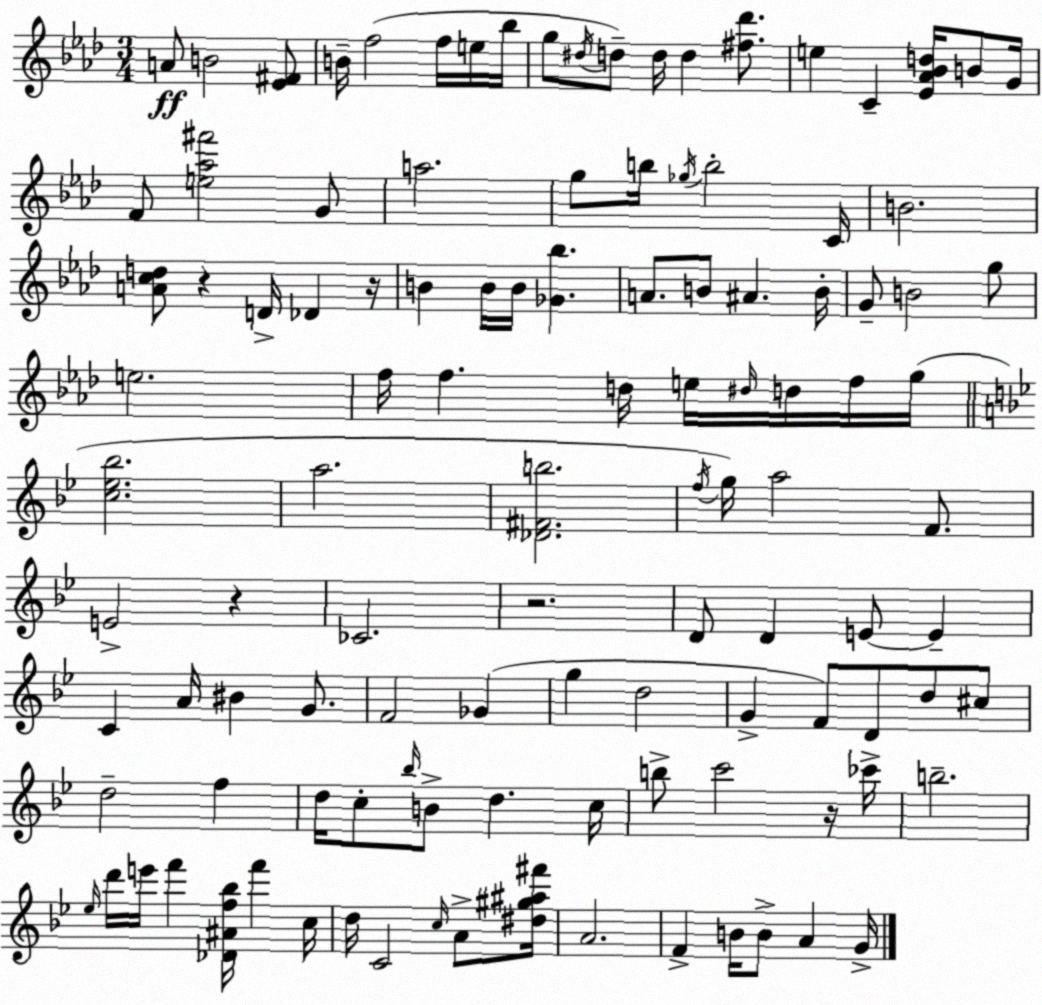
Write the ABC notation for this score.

X:1
T:
M:3/4
L:1/8
K:Ab
!ff!=A =B4 [E^F] | !tenuto!=B/2 (f4 f/2 =e/2 _b/2 | g {/^d/2} !tenuto!=d) =d/2 =d2 [^f_d']3/2 | =e2 !tenuto!C2 [_EAB=d]/2 =B G/2 |
F [=ea^f']4 G | =a6 | g =b/2 {/_g/2} .=b4 C/2 | =B6 |
[=Ac=d] z2 !accent!=D/2 _D2 z/2 | =B2 =B/2 =B/2 [_G_b]3 | =A3/2 =B ^A3 .=B/2 | !tenuto!G =B4 g |
=e6 | f/2 f3 =d/2 =e/2 {^d/2} =d/2 f/2 (g/2 ||
K:Bb
[ceb]6 | a6 | [_D^F=b]6 | {/f/2} g/2) a4 F3/2 |
!accent!=E4 z2 | _C6 | z6 | D D2 =E- !tenuto!=E2 |
C2 A/2 ^B2 G3/2 | F4 (_G2 | g2 d4 | !accent!G2 F) D d ^c |
!tenuto!d4 f2 | d/2 .c {b/2} !accent!=B d3 c/2 | !accent!=b c'4 z/2 !accent!_c'/2 | !tenuto!=b6 |
{e/2} d'/2 =e'/2 f'2 [_D^Afb]/2 f'2 c/2 | d/2 C4 {c/2} !accent!A [^d^g^a^f']/2 | A6 | !accent!F2 =B/2 !accent!=B A2 !accent!G/2 |]